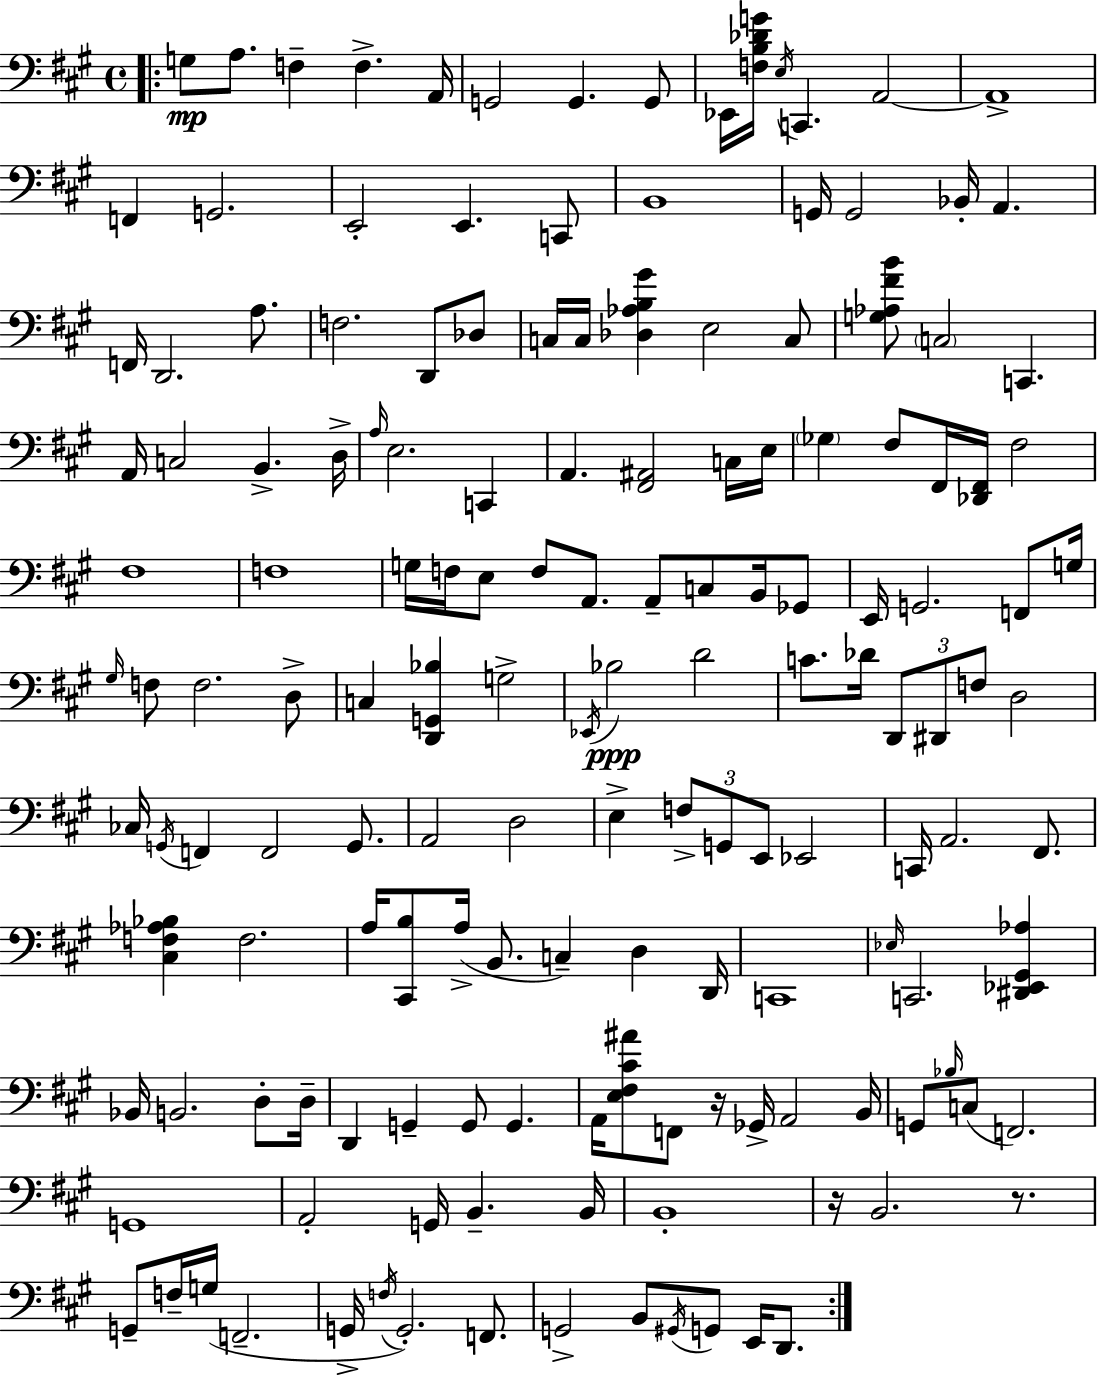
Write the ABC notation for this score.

X:1
T:
M:C
L:1/8
K:A clef=bass
|: !mp!=G, A,3/2 !tenuto!=F,2 !accent!=F,3 A,,/2 | =G,,4 =G,,3 =G,, | _E,,/2 [=F,B,_D=G]/2 {/=E,/2} =C,,3 A,,4- | !accent!A,,8 |
=F,,2 =G,,6 | .E,,4 E,,3 =C,, | B,,8 | =G,,/2 =G,,4 ._B,,/2 A,,3 |
=F,,/2 D,,6 A,3/2 | =F,6 D,, _D, | =C,/2 =C,/2 [_D,_A,B,G]2 E,4 =C, | [=G,_A,FB] =C,4 =C,,3 |
A,,/2 =C,4 !accent!B,,3 !accent!D,/2 | {A,/2} E,6 =C,,2 | A,,3 [F,,^A,,]4 =C,/2 E,/2 | _G,2 F, F,,/2 [_D,,F,,]/2 F,4 |
F,8 | =F,8 | =G,/2 =F,/2 E, =F, A,,3/2 !tenuto!A,, =C, B,,/2 _G,, | E,,/2 =G,,6 =F,, =G,/2 |
{G,/2} =F, =F,6 !accent!D, | =C,2 [D,,=G,,_B,]2 !accent!=G,4 | {/_E,,/2} !ppp!_B,4 D4 | =C3/2 _D/2 (3=D,, ^D,, =F, =D,4 |
_C,/2 {/=G,,/2} =F,,2 =F,,4 =G,,3/2 | A,,4 D,4 | !accent!E,2 (3!accent!=F, =G,, E,, _E,,4 | =C,,/2 A,,6 F,,3/2 |
[C,=F,_A,_B,]2 =F,6 | A,/2 [C,,B,] (!accent!A,/2 B,,3/2 !tenuto!=C,2) D,2 D,,/2 | =C,,8 | {_E,/2} =C,,6 [^D,,_E,,G,,_A,]2 |
_B,,/2 =B,,6 .D, !tenuto!D,/2 | D,,2 !tenuto!=G,,2 =G,, =G,,3 | A,,/2 [E,F,C^A] =F,, z/2 !accent!_G,,/2 =A,,4 B,,/2 | =G,, {_B,/2} (=C, =F,,6) |
=G,,8 | .A,,4 =G,,/2 !tenuto!B,,3 B,,/2 | .B,,8 | z/2 B,,6 z3/2 |
!tenuto!=G,, !tenuto!=F,/2 (=G,/2 !tenuto!=F,,6 | !accent!=G,,/2 {/=F,/2} .=G,,6) =F,,3/2 | !accent!=G,,4 B,, {/^G,,/2} =G,, E,,/2 D,,3/2 :|